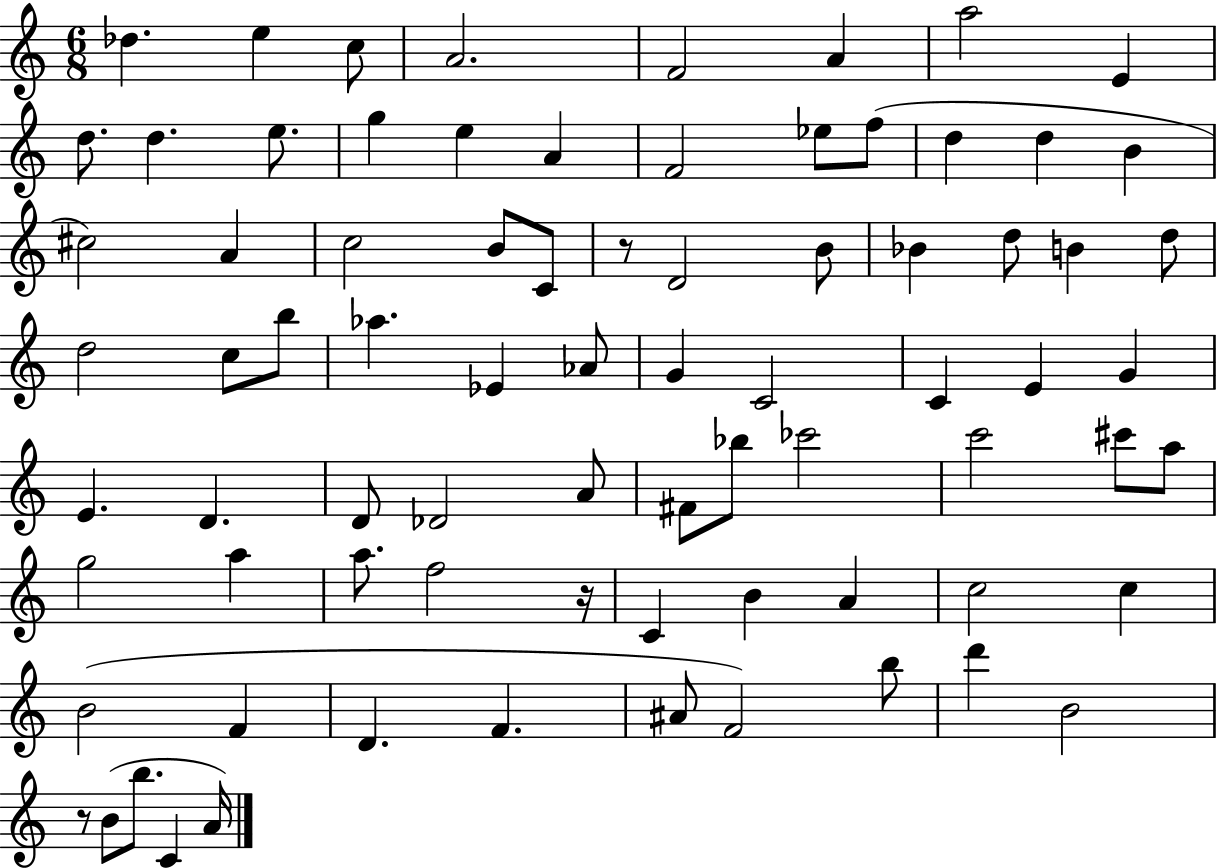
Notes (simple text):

Db5/q. E5/q C5/e A4/h. F4/h A4/q A5/h E4/q D5/e. D5/q. E5/e. G5/q E5/q A4/q F4/h Eb5/e F5/e D5/q D5/q B4/q C#5/h A4/q C5/h B4/e C4/e R/e D4/h B4/e Bb4/q D5/e B4/q D5/e D5/h C5/e B5/e Ab5/q. Eb4/q Ab4/e G4/q C4/h C4/q E4/q G4/q E4/q. D4/q. D4/e Db4/h A4/e F#4/e Bb5/e Cb6/h C6/h C#6/e A5/e G5/h A5/q A5/e. F5/h R/s C4/q B4/q A4/q C5/h C5/q B4/h F4/q D4/q. F4/q. A#4/e F4/h B5/e D6/q B4/h R/e B4/e B5/e. C4/q A4/s